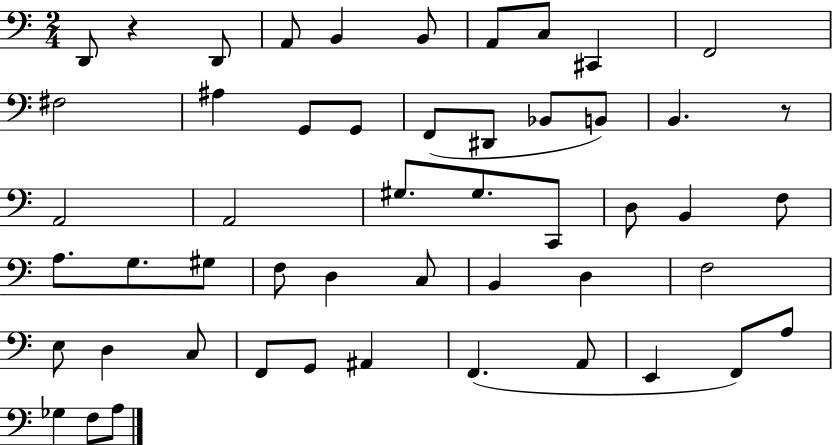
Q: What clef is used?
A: bass